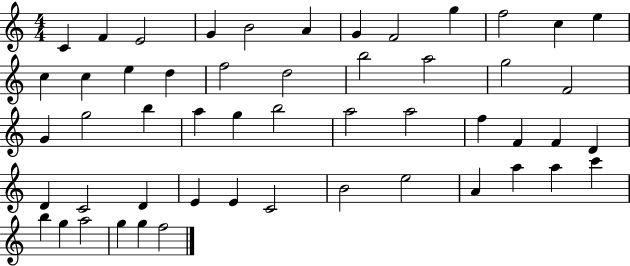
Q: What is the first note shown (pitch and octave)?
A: C4